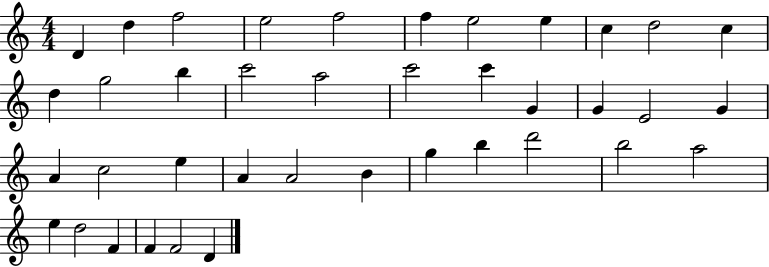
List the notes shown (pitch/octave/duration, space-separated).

D4/q D5/q F5/h E5/h F5/h F5/q E5/h E5/q C5/q D5/h C5/q D5/q G5/h B5/q C6/h A5/h C6/h C6/q G4/q G4/q E4/h G4/q A4/q C5/h E5/q A4/q A4/h B4/q G5/q B5/q D6/h B5/h A5/h E5/q D5/h F4/q F4/q F4/h D4/q